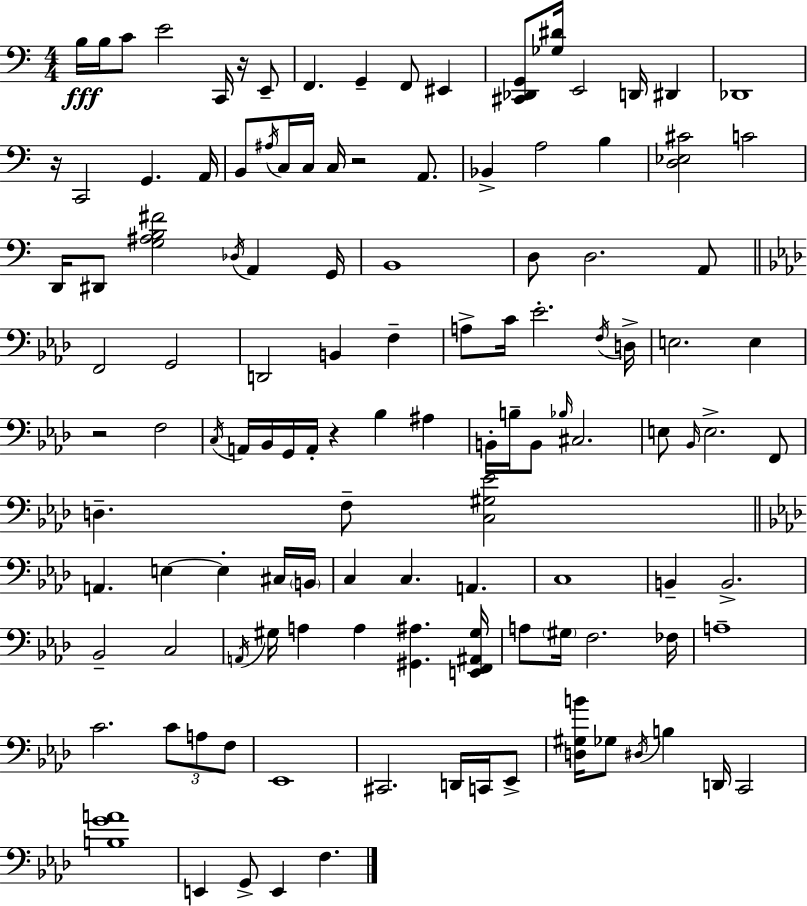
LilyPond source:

{
  \clef bass
  \numericTimeSignature
  \time 4/4
  \key a \minor
  b16\fff b16 c'8 e'2 c,16 r16 e,8-- | f,4. g,4-- f,8 eis,4 | <cis, des, g,>8 <ges dis'>16 e,2 d,16 dis,4 | des,1 | \break r16 c,2 g,4. a,16 | b,8 \acciaccatura { ais16 } c16 c16 c16 r2 a,8. | bes,4-> a2 b4 | <d ees cis'>2 c'2 | \break d,16 dis,8 <g ais b fis'>2 \acciaccatura { des16 } a,4 g,16 | b,1 | d8 d2. a,8 | \bar "||" \break \key aes \major f,2 g,2 | d,2 b,4 f4-- | a8-> c'16 ees'2.-. \acciaccatura { f16 } d16-> | e2. e4 | \break r2 f2 | \acciaccatura { c16 } a,16 bes,16 g,16 a,16-. r4 bes4 ais4 | b,16-. b16-- b,8 \grace { bes16 } cis2. | e8 \grace { bes,16 } e2.-> f,8 | \break d4.-- f8-- <c gis ees'>2 | \bar "||" \break \key f \minor a,4. e4~ e4-. cis16 \parenthesize b,16 | c4 c4. a,4. | c1 | b,4-- b,2.-> | \break bes,2-- c2 | \acciaccatura { a,16 } gis16 a4 a4 <gis, ais>4. <e, f, ais, gis>16 | a8 \parenthesize gis16 f2. fes16 | a1-- | \break c'2. \tuplet 3/2 { c'8 a8 f8 } | ees,1 | cis,2. d,16 c,16 ees,8-> | <d gis b'>16 ges8 \acciaccatura { dis16 } b4 d,16 c,2 | \break <b g' a'>1 | e,4 g,8-> e,4 f4. | \bar "|."
}